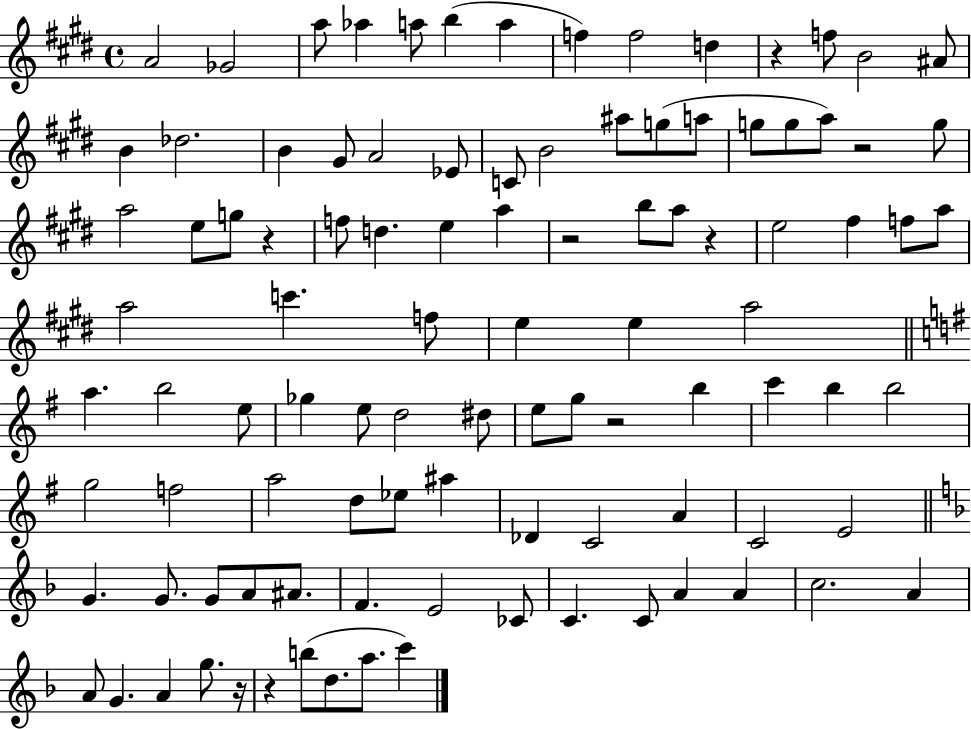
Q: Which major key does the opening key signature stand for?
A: E major